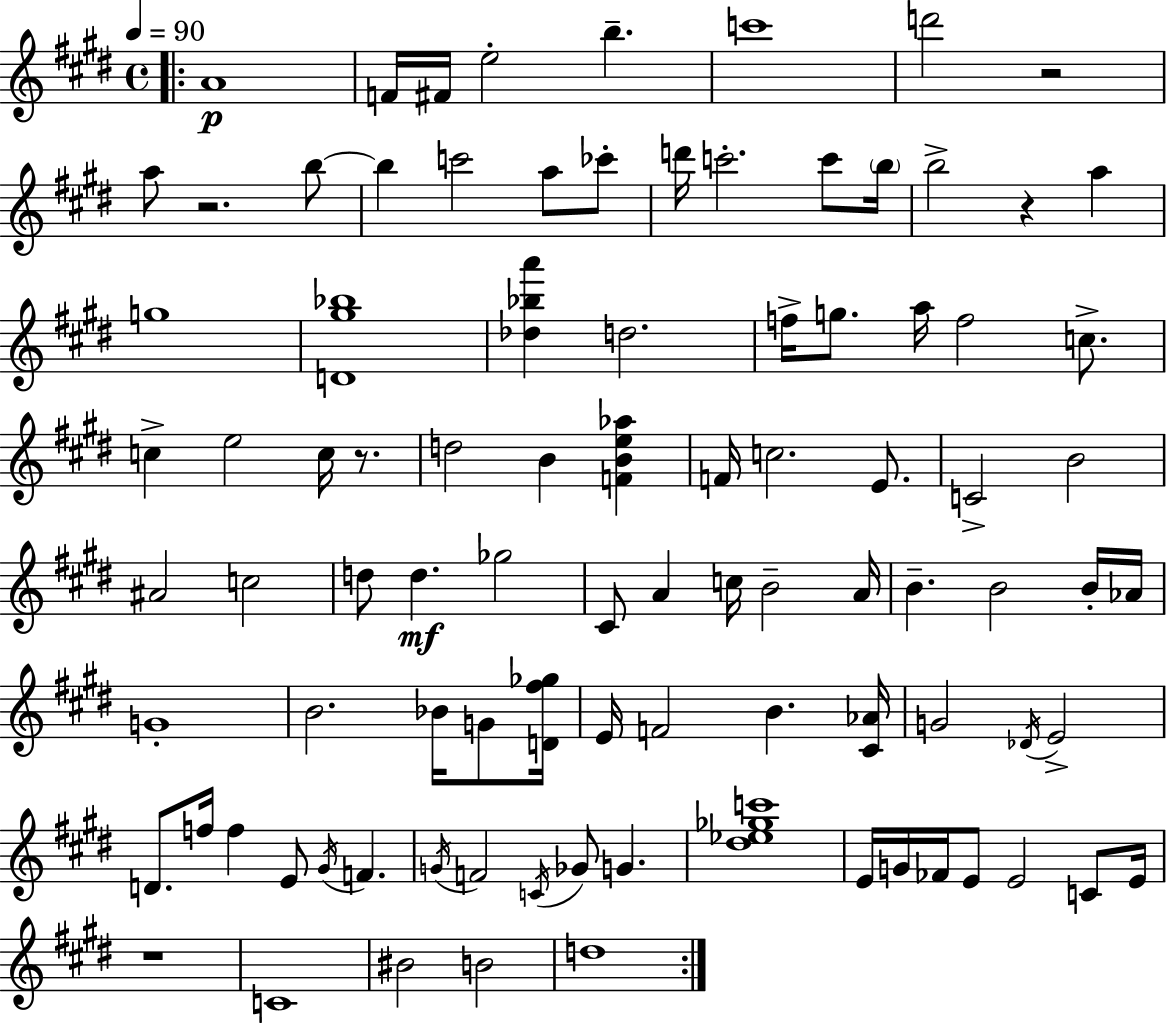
{
  \clef treble
  \time 4/4
  \defaultTimeSignature
  \key e \major
  \tempo 4 = 90
  \repeat volta 2 { \bar ".|:" a'1\p | f'16 fis'16 e''2-. b''4.-- | c'''1 | d'''2 r2 | \break a''8 r2. b''8~ | b''4 c'''2 a''8 ces'''8-. | d'''16 c'''2.-. c'''8 \parenthesize b''16 | b''2-> r4 a''4 | \break g''1 | <d' gis'' bes''>1 | <des'' bes'' a'''>4 d''2. | f''16-> g''8. a''16 f''2 c''8.-> | \break c''4-> e''2 c''16 r8. | d''2 b'4 <f' b' e'' aes''>4 | f'16 c''2. e'8. | c'2-> b'2 | \break ais'2 c''2 | d''8 d''4.\mf ges''2 | cis'8 a'4 c''16 b'2-- a'16 | b'4.-- b'2 b'16-. aes'16 | \break g'1-. | b'2. bes'16 g'8 <d' fis'' ges''>16 | e'16 f'2 b'4. <cis' aes'>16 | g'2 \acciaccatura { des'16 } e'2-> | \break d'8. f''16 f''4 e'8 \acciaccatura { gis'16 } f'4. | \acciaccatura { g'16 } f'2 \acciaccatura { c'16 } ges'8 g'4. | <dis'' ees'' ges'' c'''>1 | e'16 g'16 fes'16 e'8 e'2 c'8 e'16 | \break r1 | c'1 | bis'2 b'2 | d''1 | \break }
}